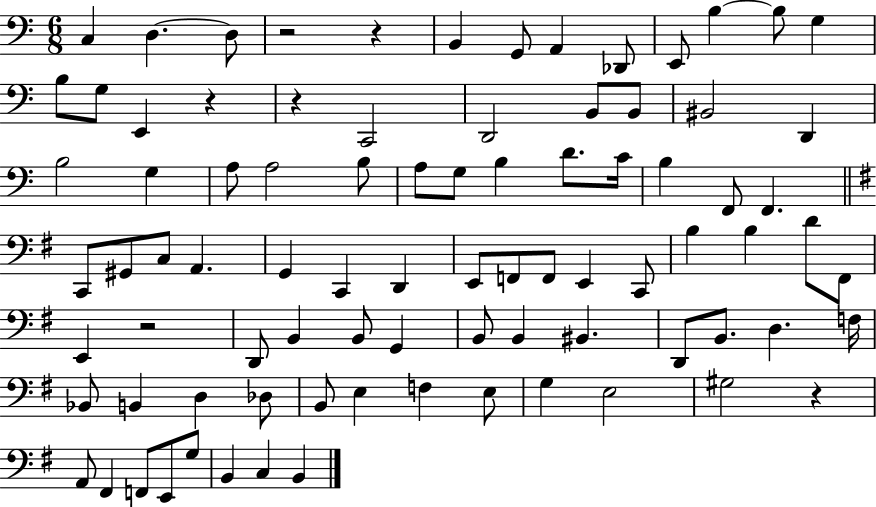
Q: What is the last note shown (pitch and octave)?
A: B2